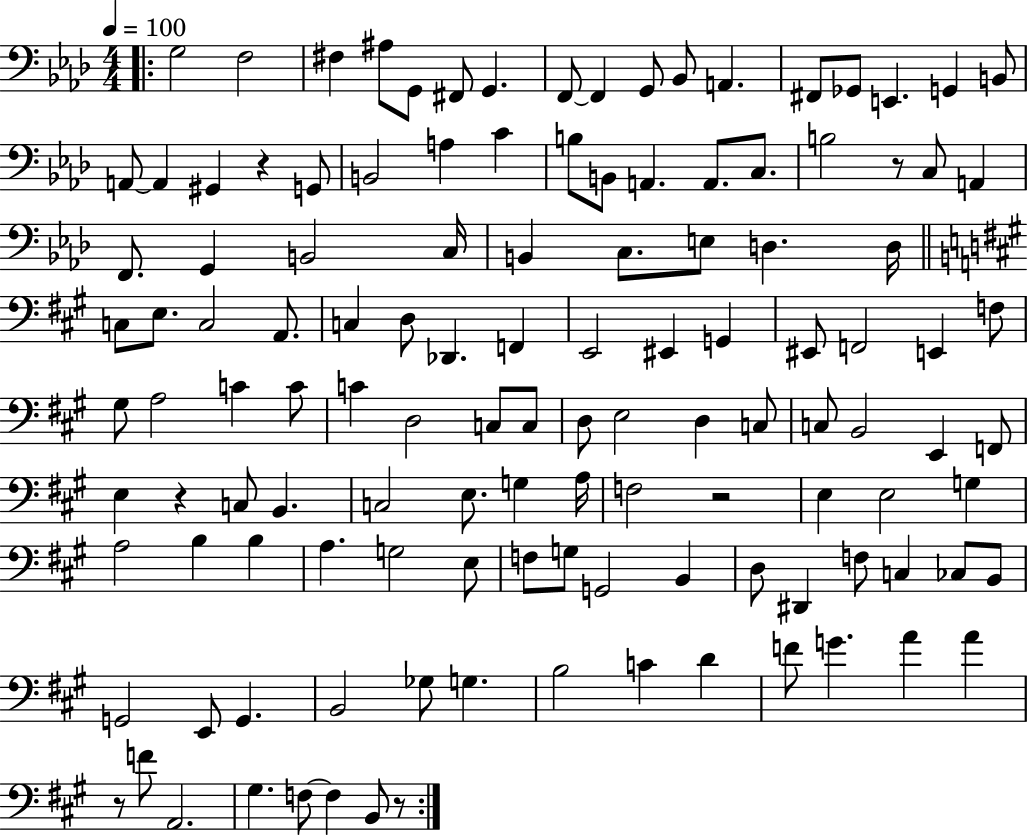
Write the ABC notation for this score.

X:1
T:
M:4/4
L:1/8
Q:1/4=100
K:Ab clef=bass
|: G,4 F,4 | ^F,2 ^A, G,, ^F,, G,,3 | F,,- F,,2 G,, B,, =A,,3 | ^F,, _G,, =E,,3 =G,,2 =B,, |
=A,,- =A,,2 ^G,,2 z2 =G,, | =B,,4 =A,2 C2 | =B, =B,, =A,,3 =A,,3/2 C,3/2 | =B,4 z C, =A,,2 |
F,,3/2 G,,2 =B,,4 C,/2 | =B,,2 C,3/2 =E, =D,3 =D,/2 ||
K:A clef=bass
=C, E,3/2 =C,4 A,,3/2 | =C,2 D, _D,,3 =F,,2 | E,,4 ^E,,2 =G,,2 | ^E,, =F,,4 =E,,2 =F, |
G, A,4 =C2 =C | =C2 D,4 =C, =C, | D, E,4 D,2 =C, | =C, B,,4 E,,2 =F,, |
E,2 z2 =C, B,,3 | =C,4 E,3/2 =G,2 A,/2 | =F,4 z4 | E,2 E,4 =G,2 |
A,4 B,2 B,2 | A,3 =G,4 E, | =F, =G, =G,,4 B,,2 | D, ^D,,2 =F, =C,2 _C, B,, |
=G,,4 E,, =G,,3 | B,,4 _G, =G,3 | B,4 =C2 D2 | =F =G3 A2 A2 |
z =F A,,6 | G,3 =F,- =F,2 B,, z :|